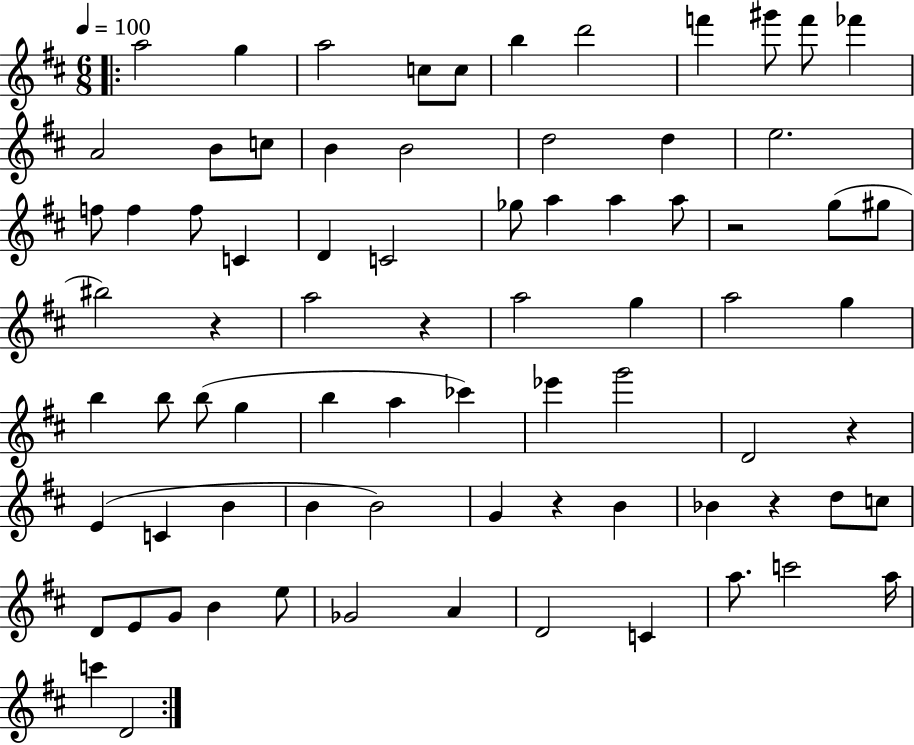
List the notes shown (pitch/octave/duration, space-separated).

A5/h G5/q A5/h C5/e C5/e B5/q D6/h F6/q G#6/e F6/e Fb6/q A4/h B4/e C5/e B4/q B4/h D5/h D5/q E5/h. F5/e F5/q F5/e C4/q D4/q C4/h Gb5/e A5/q A5/q A5/e R/h G5/e G#5/e B#5/h R/q A5/h R/q A5/h G5/q A5/h G5/q B5/q B5/e B5/e G5/q B5/q A5/q Cb6/q Eb6/q G6/h D4/h R/q E4/q C4/q B4/q B4/q B4/h G4/q R/q B4/q Bb4/q R/q D5/e C5/e D4/e E4/e G4/e B4/q E5/e Gb4/h A4/q D4/h C4/q A5/e. C6/h A5/s C6/q D4/h